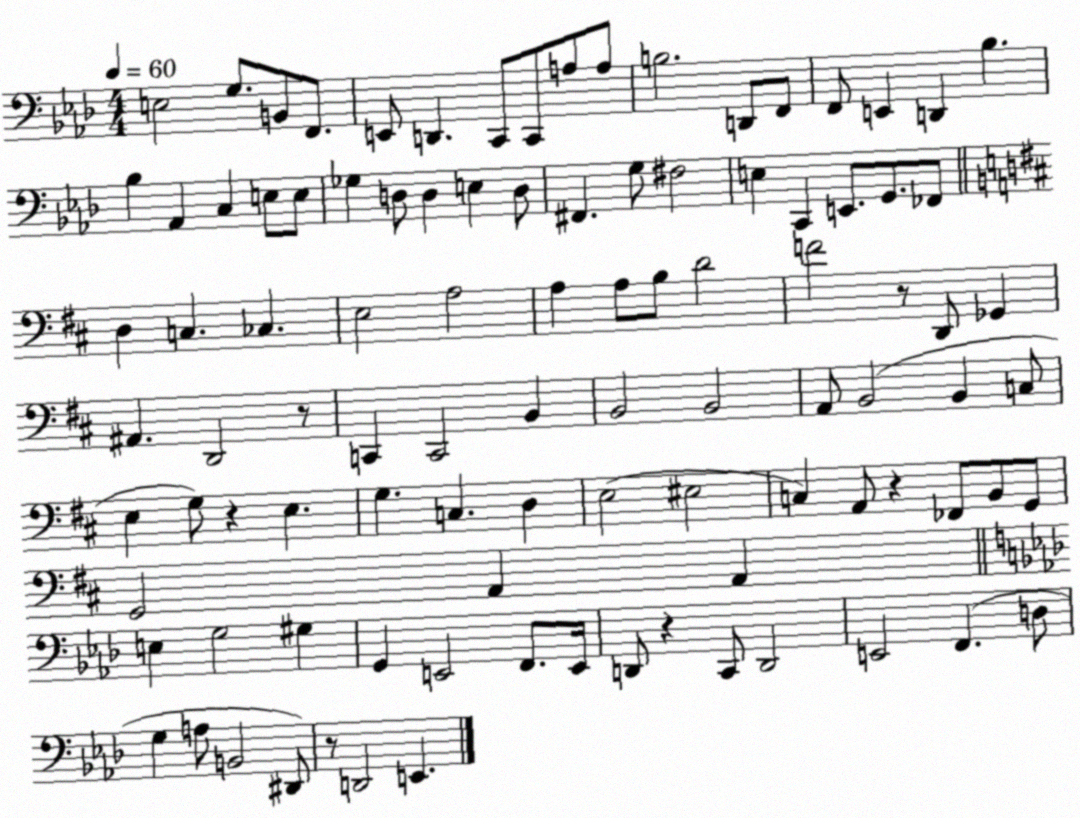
X:1
T:
M:4/4
L:1/8
Q:1/4=60
K:Ab clef=bass
=E,4 G,3/2 =B,, F,,3/2 | =E,, =D,,3 C,, C,, =A, =A, | =B,6 =D,, F,, | F,, =E,,2 =D,,2 B,3 |
B,2 A,,2 C,2 =E, =E, | _G,2 =D, =D,2 =E,2 =D, | ^F,,3 G, ^F,4 | =E,2 C,,2 =E,,3/2 G,,3/2 _F,, ||
K:Bm clef=bass
D,2 =C,3 _C,3 | E,4 A,4 | A,2 A, B, D4 | =F4 z D,, _G,,2 |
^A,,3 D,,4 z | =C,,2 =C,,4 B,,2 | B,,4 B,,4 | A,, (B,,4 B,,2 =C, |
E,2 G,) z2 E,3 | G,3 =C,3 D,2 | (E,4 ^E,4 | =C,2) A,, z2 _F,, B,, G,, |
G,,4 A,,2 A,,2 ||
K:Ab clef=bass
=E,2 G,4 ^G,2 | G,,2 =E,,4 F,,3/2 =E,,/2 | =D,, z2 C,, =D,,4 | =E,,4 (F,,3 =D, |
G,2 =A, =B,,4 ^D,,) | z =D,,4 =E,,3 |]